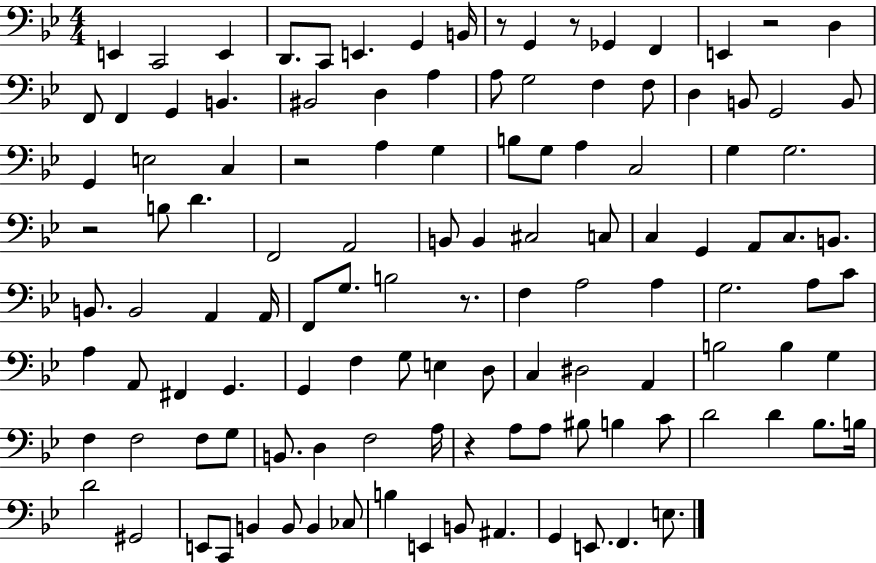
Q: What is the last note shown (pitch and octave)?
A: E3